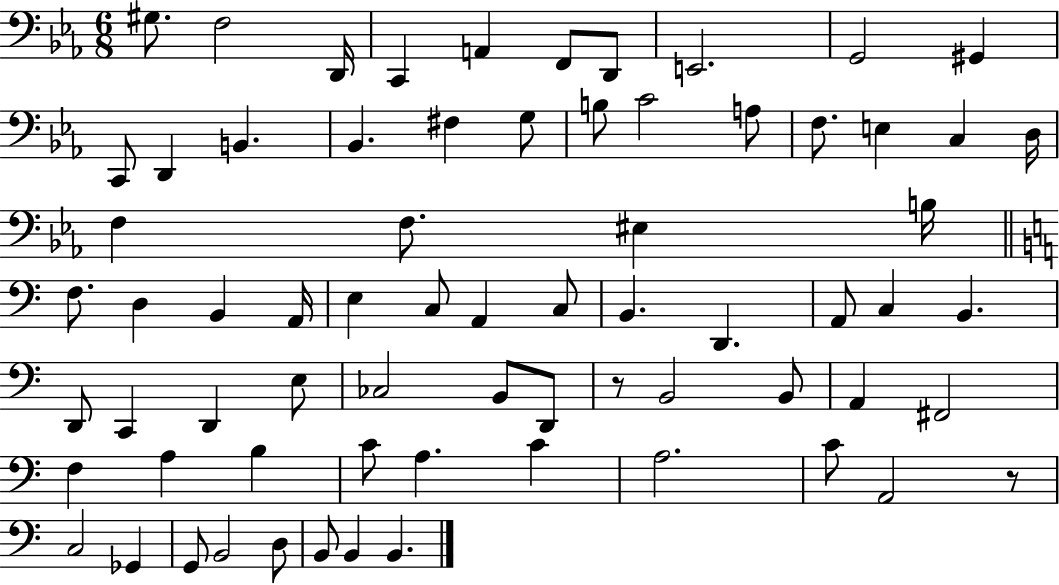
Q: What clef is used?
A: bass